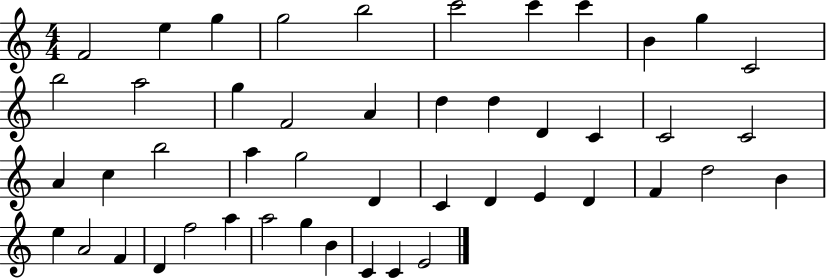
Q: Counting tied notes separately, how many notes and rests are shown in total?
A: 47